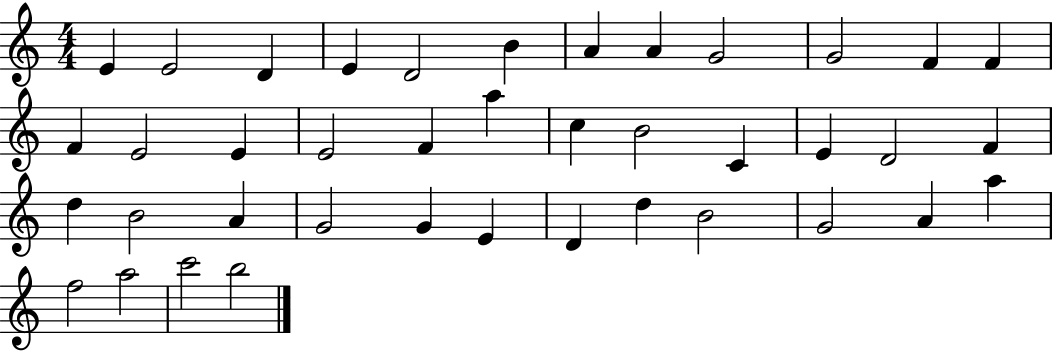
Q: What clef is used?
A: treble